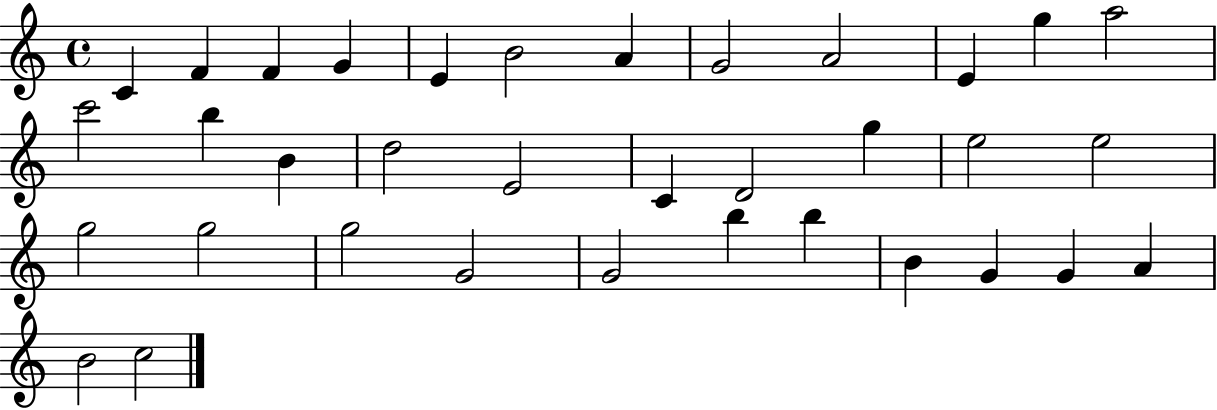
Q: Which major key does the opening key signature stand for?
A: C major